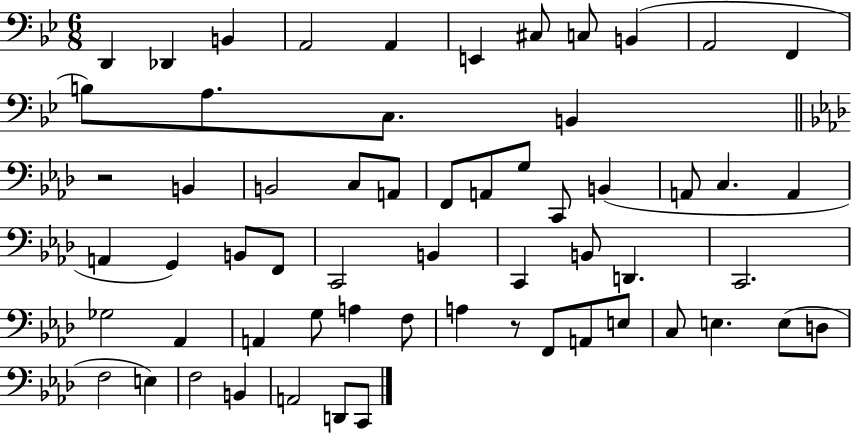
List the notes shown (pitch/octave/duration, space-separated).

D2/q Db2/q B2/q A2/h A2/q E2/q C#3/e C3/e B2/q A2/h F2/q B3/e A3/e. C3/e. B2/q R/h B2/q B2/h C3/e A2/e F2/e A2/e G3/e C2/e B2/q A2/e C3/q. A2/q A2/q G2/q B2/e F2/e C2/h B2/q C2/q B2/e D2/q. C2/h. Gb3/h Ab2/q A2/q G3/e A3/q F3/e A3/q R/e F2/e A2/e E3/e C3/e E3/q. E3/e D3/e F3/h E3/q F3/h B2/q A2/h D2/e C2/e